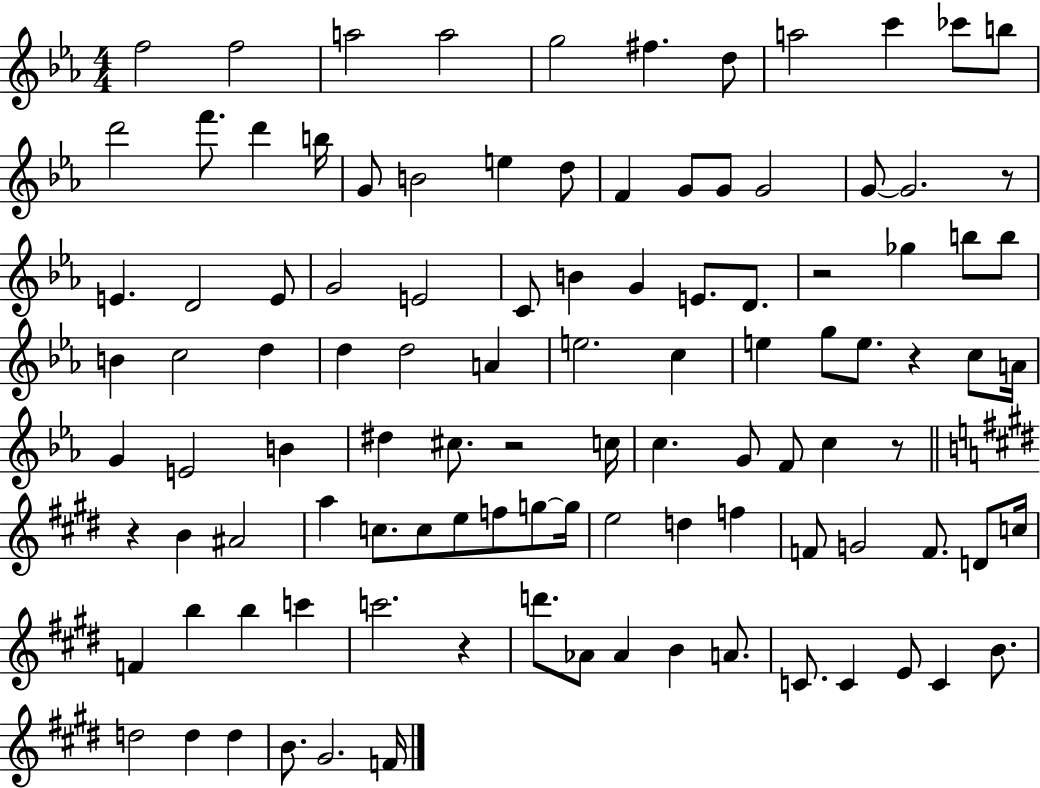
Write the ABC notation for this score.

X:1
T:
M:4/4
L:1/8
K:Eb
f4 f4 | =a4 =a4 | g4 ^f3 d | =a4 c'2 _c' =b |
d'4 f'3/2 d'2 =b/2 | G =B4 =e2 d | F2 G G G4 | G- G6 z |
=E3 D4 =E | G4 =E4 | C =B2 G2 =E3/2 D3/2 | z4 _g2 =b =b |
=B2 c4 d2 | d2 d4 =A2 | =e6 c2 | =e2 g =e3/2 z2 c =A/2 |
G2 =E4 =B2 | ^d2 ^c3/2 z4 =c/2 | c3 G F c2 z ||
K:E
z2 B2 ^A4 | a2 =c3/2 =c e =f =g- =g/2 | e4 =d2 =f2 | =F =G4 =F3/2 =D =c/2 |
=F2 b2 b2 =c'2 | =c'6 z2 | =d'3/2 _A _A2 B2 =A3/2 | =C3/2 =C2 E =C2 B3/2 |
=d4 =d2 =d2 | B3/2 G6 =F/2 |]